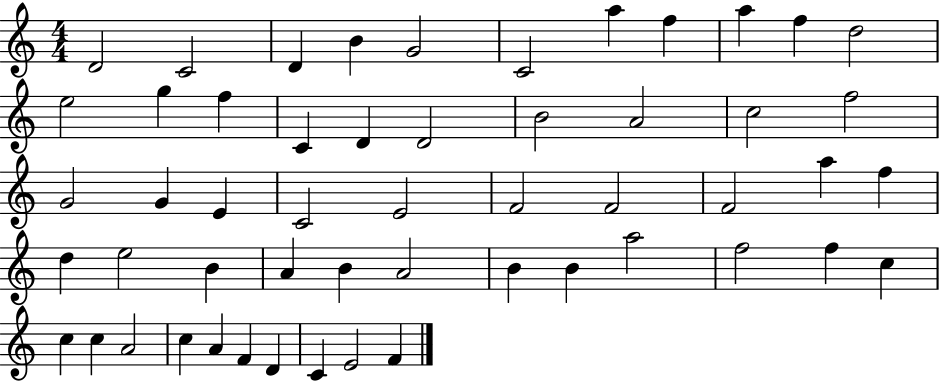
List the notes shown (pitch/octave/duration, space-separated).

D4/h C4/h D4/q B4/q G4/h C4/h A5/q F5/q A5/q F5/q D5/h E5/h G5/q F5/q C4/q D4/q D4/h B4/h A4/h C5/h F5/h G4/h G4/q E4/q C4/h E4/h F4/h F4/h F4/h A5/q F5/q D5/q E5/h B4/q A4/q B4/q A4/h B4/q B4/q A5/h F5/h F5/q C5/q C5/q C5/q A4/h C5/q A4/q F4/q D4/q C4/q E4/h F4/q